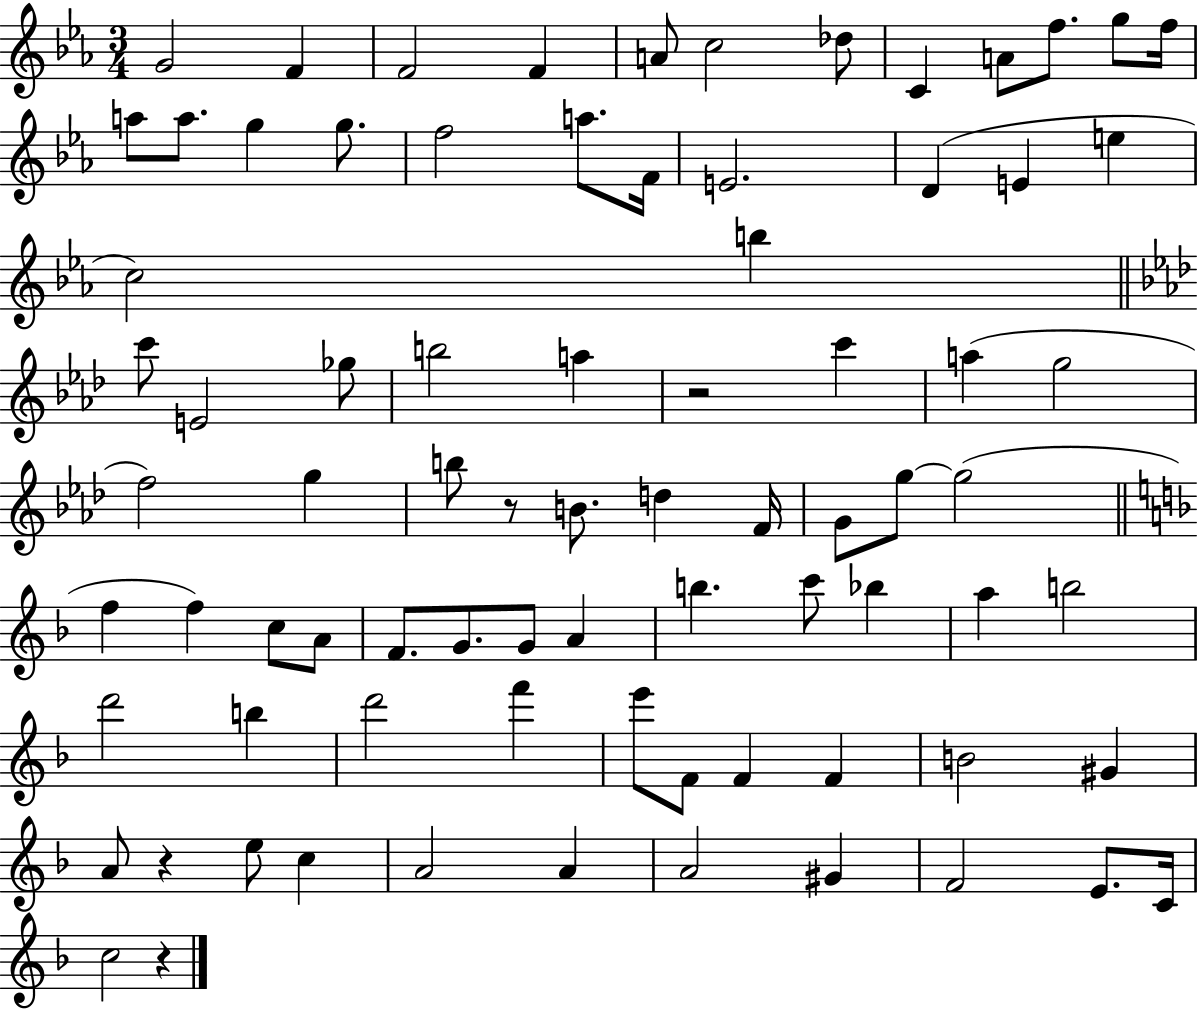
{
  \clef treble
  \numericTimeSignature
  \time 3/4
  \key ees \major
  g'2 f'4 | f'2 f'4 | a'8 c''2 des''8 | c'4 a'8 f''8. g''8 f''16 | \break a''8 a''8. g''4 g''8. | f''2 a''8. f'16 | e'2. | d'4( e'4 e''4 | \break c''2) b''4 | \bar "||" \break \key f \minor c'''8 e'2 ges''8 | b''2 a''4 | r2 c'''4 | a''4( g''2 | \break f''2) g''4 | b''8 r8 b'8. d''4 f'16 | g'8 g''8~ g''2( | \bar "||" \break \key d \minor f''4 f''4) c''8 a'8 | f'8. g'8. g'8 a'4 | b''4. c'''8 bes''4 | a''4 b''2 | \break d'''2 b''4 | d'''2 f'''4 | e'''8 f'8 f'4 f'4 | b'2 gis'4 | \break a'8 r4 e''8 c''4 | a'2 a'4 | a'2 gis'4 | f'2 e'8. c'16 | \break c''2 r4 | \bar "|."
}